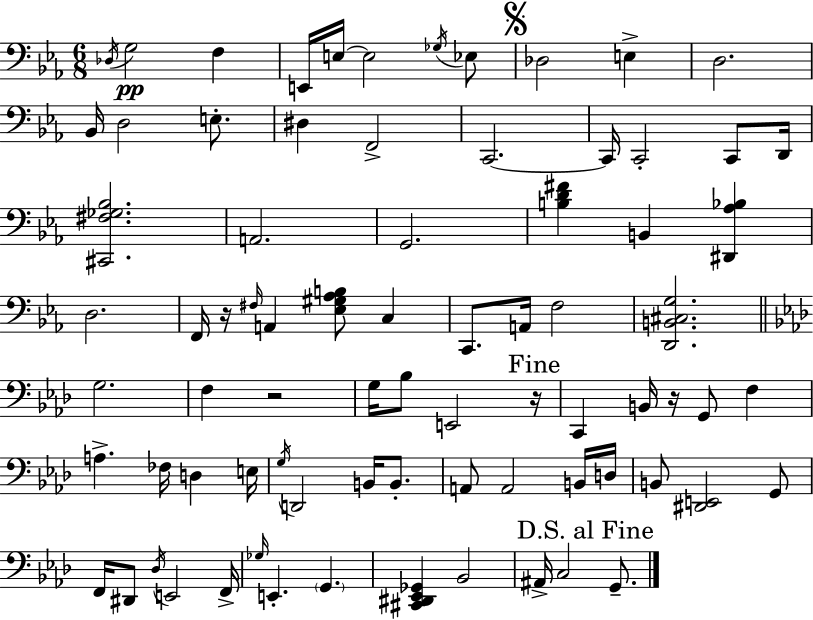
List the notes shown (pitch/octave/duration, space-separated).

{Db3/s} G3/h F3/q E2/s E3/s E3/h {Gb3/s} Eb3/e Db3/h E3/q D3/h. Bb2/s D3/h E3/e. D#3/q F2/h C2/h. C2/s C2/h C2/e D2/s [C#2,F#3,Gb3,Bb3]/h. A2/h. G2/h. [B3,D4,F#4]/q B2/q [D#2,Ab3,Bb3]/q D3/h. F2/s R/s {F#3/s} A2/q [Eb3,G#3,Ab3,B3]/e C3/q C2/e. A2/s F3/h [D2,B2,C#3,G3]/h. G3/h. F3/q R/h G3/s Bb3/e E2/h R/s C2/q B2/s R/s G2/e F3/q A3/q. Fb3/s D3/q E3/s {G3/s} D2/h B2/s B2/e. A2/e A2/h B2/s D3/s B2/e [D#2,E2]/h G2/e F2/s D#2/e {Db3/s} E2/h F2/s {Gb3/s} E2/q. G2/q. [C#2,D#2,Eb2,Gb2]/q Bb2/h A#2/s C3/h G2/e.